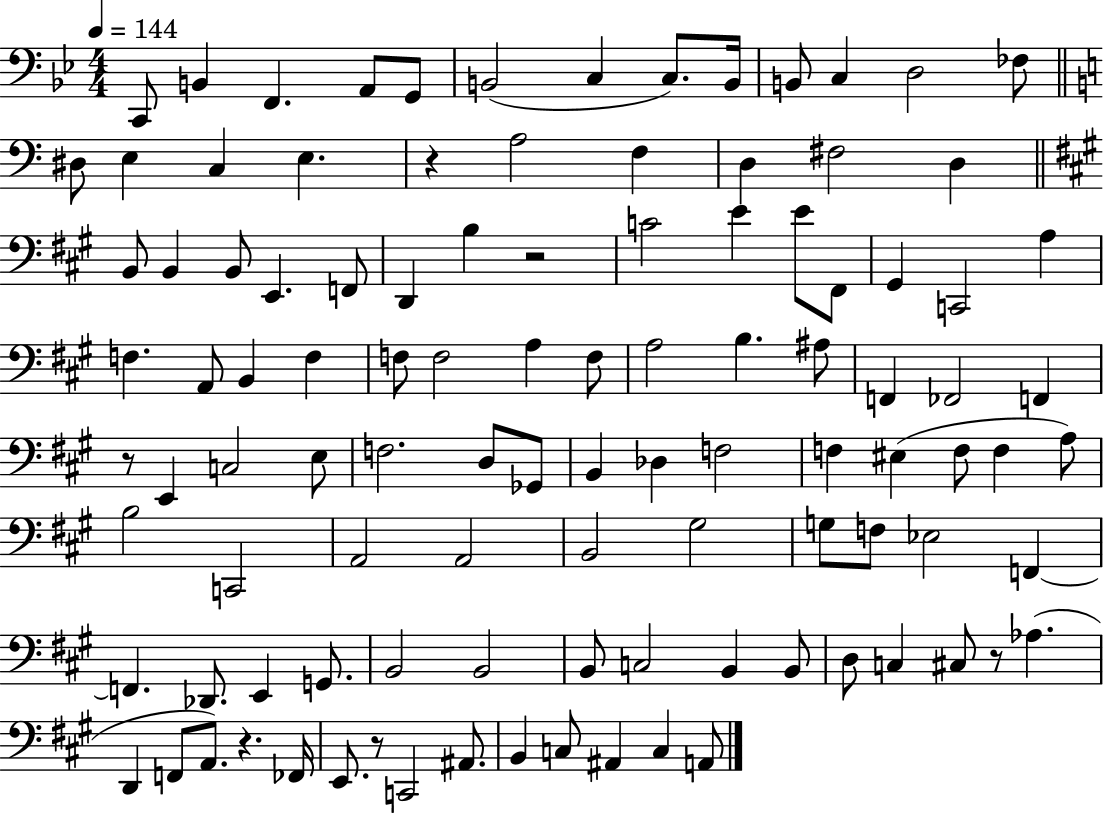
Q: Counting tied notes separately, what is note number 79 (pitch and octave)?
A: B2